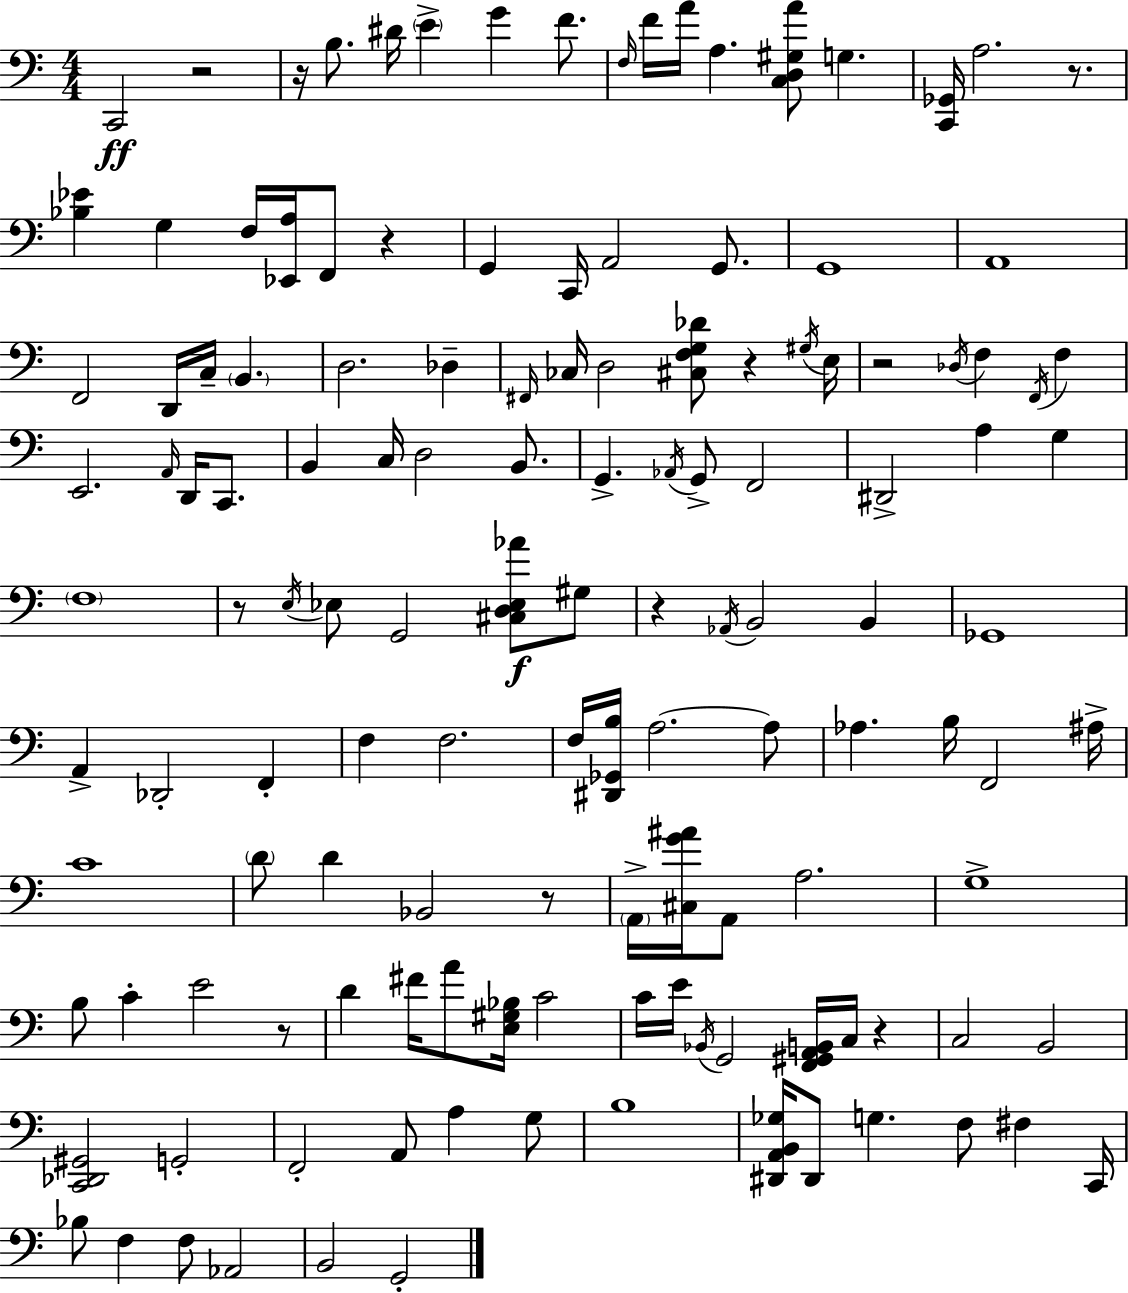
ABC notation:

X:1
T:
M:4/4
L:1/8
K:C clef=bass
!ff!C,,4 z4 | z/2 B,3/2 ^D/2 !accent!E2 G2 F3/2 | {F,/2} F/2 A/2 A,3 [C,D,^G,A] =G,3 | [C,,_G,,]/2 A,6 z3/2 |
[_B,_E]2 G,2 F,/2 [_E,,A,]/2 F,, z2 | G,,2 C,,/2 A,,4 G,,3/2 | G,,8 | A,,8 |
F,,4 D,,/2 !tenuto!C,/2 B,,3 | D,6 !tenuto!_D,2 | {^F,,/2} _C,/2 D,4 [^C,=F,G,_D] z2 {/^G,/2} E,/2 | z4 {/_D,/2} F,2 {/F,,/2} F,2 |
E,,6 {A,,/2} D,,/2 C,,3/2 | B,,2 C,/2 D,4 B,,3/2 | !accent!G,,3 {/_A,,/2} !accent!G,, F,,4 | !accent!^D,,4 A,2 G,2 |
F,8 | z {/E,/2} _E, G,,4 !f![^C,D,_E,_A] ^G, | z2 {/_A,,/2} B,,4 B,,2 | _G,,8 |
!accent!A,,2 ._D,,4 .F,,2 | F,2 F,6 | F,/2 [^D,,_G,,B,]/2 A,6- A, | _A,3 B,/2 F,,4 !accent!^A,/2 |
C8 | D D2 _B,,4 z | !accent!A,,/2 [^C,G^A]/2 =A,, =A,6 | !accent!G,8 |
B, .C2 E4 z | D2 ^F/2 A [E,^G,_B,]/2 C4 | C/2 E/2 {/_B,,/2} G,,4 [F,,^G,,A,,=B,,]/2 C,/2 z2 | C,4 B,,4 |
[C,,_D,,^G,,]4 .=G,,4 | .F,,4 A,, A,2 G, | B,8 | [^D,,A,,B,,_G,]/2 ^D,, =G,3 F, ^F,2 C,,/2 |
_B, F,2 F, _A,,4 | B,,4 .G,,4 |]